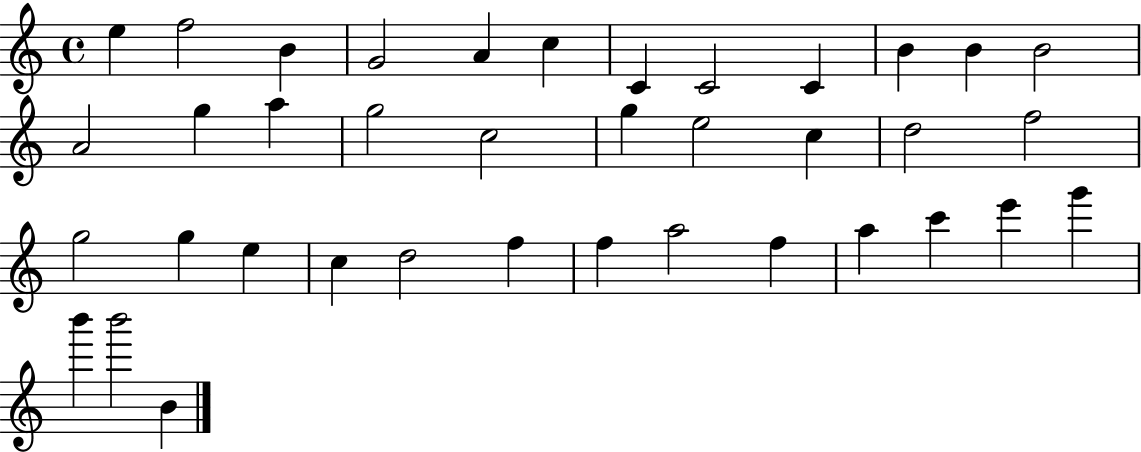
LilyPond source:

{
  \clef treble
  \time 4/4
  \defaultTimeSignature
  \key c \major
  e''4 f''2 b'4 | g'2 a'4 c''4 | c'4 c'2 c'4 | b'4 b'4 b'2 | \break a'2 g''4 a''4 | g''2 c''2 | g''4 e''2 c''4 | d''2 f''2 | \break g''2 g''4 e''4 | c''4 d''2 f''4 | f''4 a''2 f''4 | a''4 c'''4 e'''4 g'''4 | \break b'''4 b'''2 b'4 | \bar "|."
}